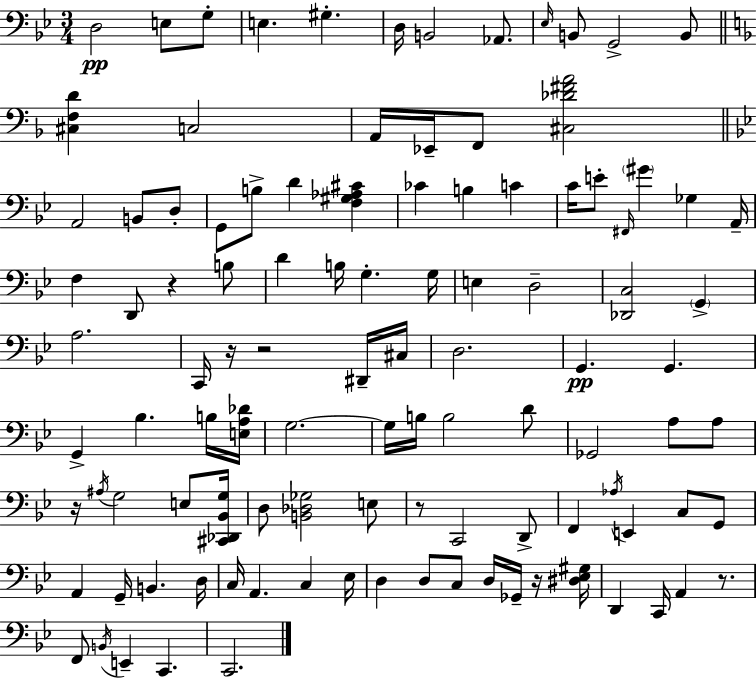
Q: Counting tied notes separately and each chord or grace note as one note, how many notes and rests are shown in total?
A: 107